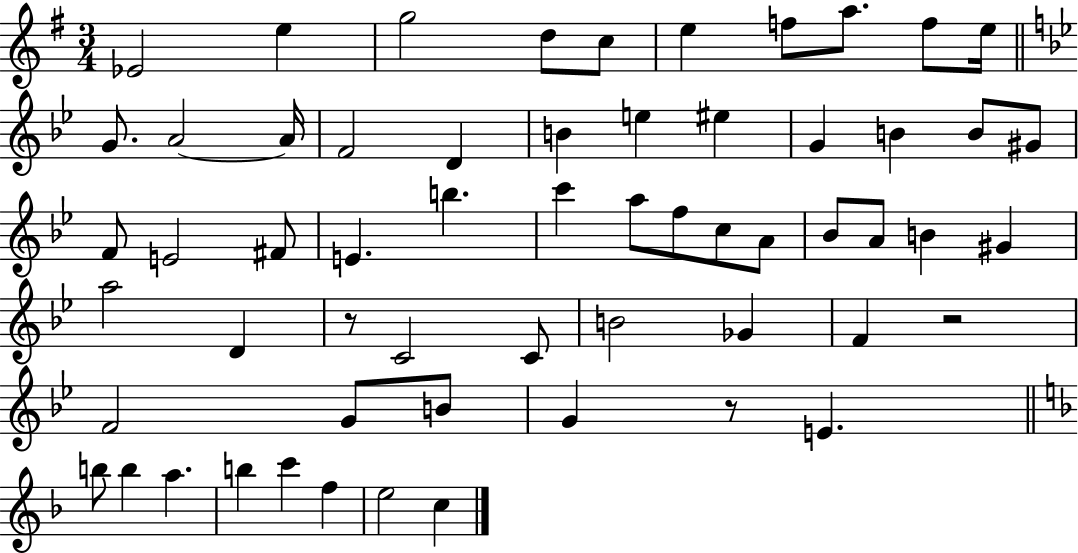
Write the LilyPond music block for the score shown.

{
  \clef treble
  \numericTimeSignature
  \time 3/4
  \key g \major
  ees'2 e''4 | g''2 d''8 c''8 | e''4 f''8 a''8. f''8 e''16 | \bar "||" \break \key bes \major g'8. a'2~ a'16 | f'2 d'4 | b'4 e''4 eis''4 | g'4 b'4 b'8 gis'8 | \break f'8 e'2 fis'8 | e'4. b''4. | c'''4 a''8 f''8 c''8 a'8 | bes'8 a'8 b'4 gis'4 | \break a''2 d'4 | r8 c'2 c'8 | b'2 ges'4 | f'4 r2 | \break f'2 g'8 b'8 | g'4 r8 e'4. | \bar "||" \break \key f \major b''8 b''4 a''4. | b''4 c'''4 f''4 | e''2 c''4 | \bar "|."
}